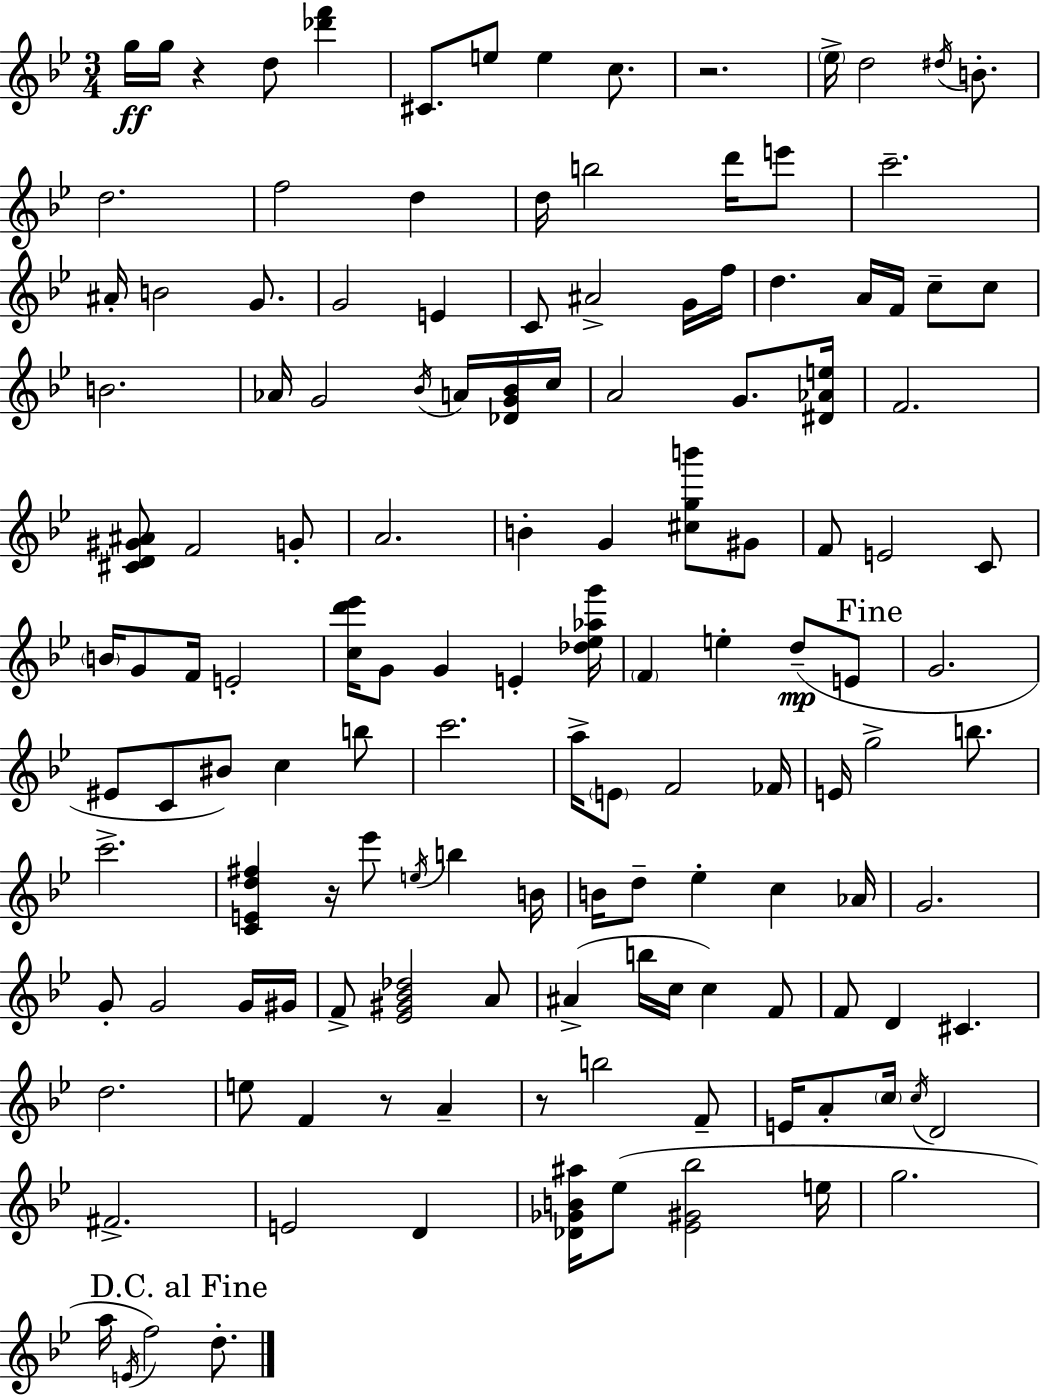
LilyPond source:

{
  \clef treble
  \numericTimeSignature
  \time 3/4
  \key bes \major
  g''16\ff g''16 r4 d''8 <des''' f'''>4 | cis'8. e''8 e''4 c''8. | r2. | \parenthesize ees''16-> d''2 \acciaccatura { dis''16 } b'8.-. | \break d''2. | f''2 d''4 | d''16 b''2 d'''16 e'''8 | c'''2.-- | \break ais'16-. b'2 g'8. | g'2 e'4 | c'8 ais'2-> g'16 f''16 | d''4. a'16 f'16 c''8-- c''8 | \break b'2. | aes'16 g'2 \acciaccatura { bes'16 } a'16 <des' g' bes'>16 c''16 | a'2 g'8. <dis' aes' e''>16 | f'2. | \break <cis' d' gis' ais'>8 f'2 g'8-. | a'2. | b'4-. g'4 <cis'' g'' b'''>8 gis'8 | f'8 e'2 c'8 | \break \parenthesize b'16 g'8 f'16 e'2-. | <c'' d''' ees'''>16 g'8 g'4 e'4-. <des'' ees'' aes'' g'''>16 | \parenthesize f'4 e''4-. d''8--(\mp e'8 | \once \override Score.RehearsalMark.break-visibility = #begin-of-line-invisible \once \override Score.RehearsalMark.self-alignment-X = #RIGHT \mark "Fine" g'2. | \break eis'8 c'8 bis'8) c''4 b''8 | c'''2. | a''16-> \parenthesize e'8 f'2 fes'16 | e'16 g''2-> b''8. | \break c'''2.-> | <c' e' d'' fis''>4 r16 ees'''8 \acciaccatura { e''16 } b''4 b'16 | b'16 d''8-- ees''4-. c''4 aes'16 | g'2. | \break g'8-. g'2 g'16 gis'16 | f'8-> <ees' gis' bes' des''>2 a'8 | ais'4->( b''16 c''16 c''4) f'8 | f'8 d'4 cis'4. | \break d''2. | e''8 f'4 r8 a'4-- | r8 b''2 f'8-- | e'16 a'8-. \parenthesize c''16 \acciaccatura { c''16 } d'2 | \break fis'2.-> | e'2 d'4 | <des' ges' b' ais''>16 ees''8( <ees' gis' bes''>2 e''16 | g''2. | \break a''16 \acciaccatura { e'16 }) f''2 d''8.-. | \once \override Score.RehearsalMark.break-visibility = #begin-of-line-invisible \once \override Score.RehearsalMark.self-alignment-X = #RIGHT \mark "D.C. al Fine" \bar "|."
}